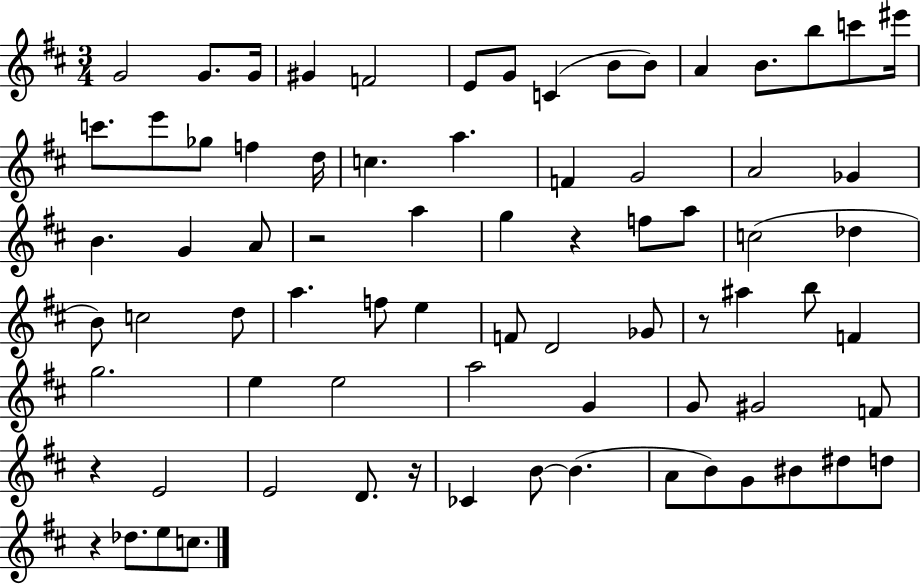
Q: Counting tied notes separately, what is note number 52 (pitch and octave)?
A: G4